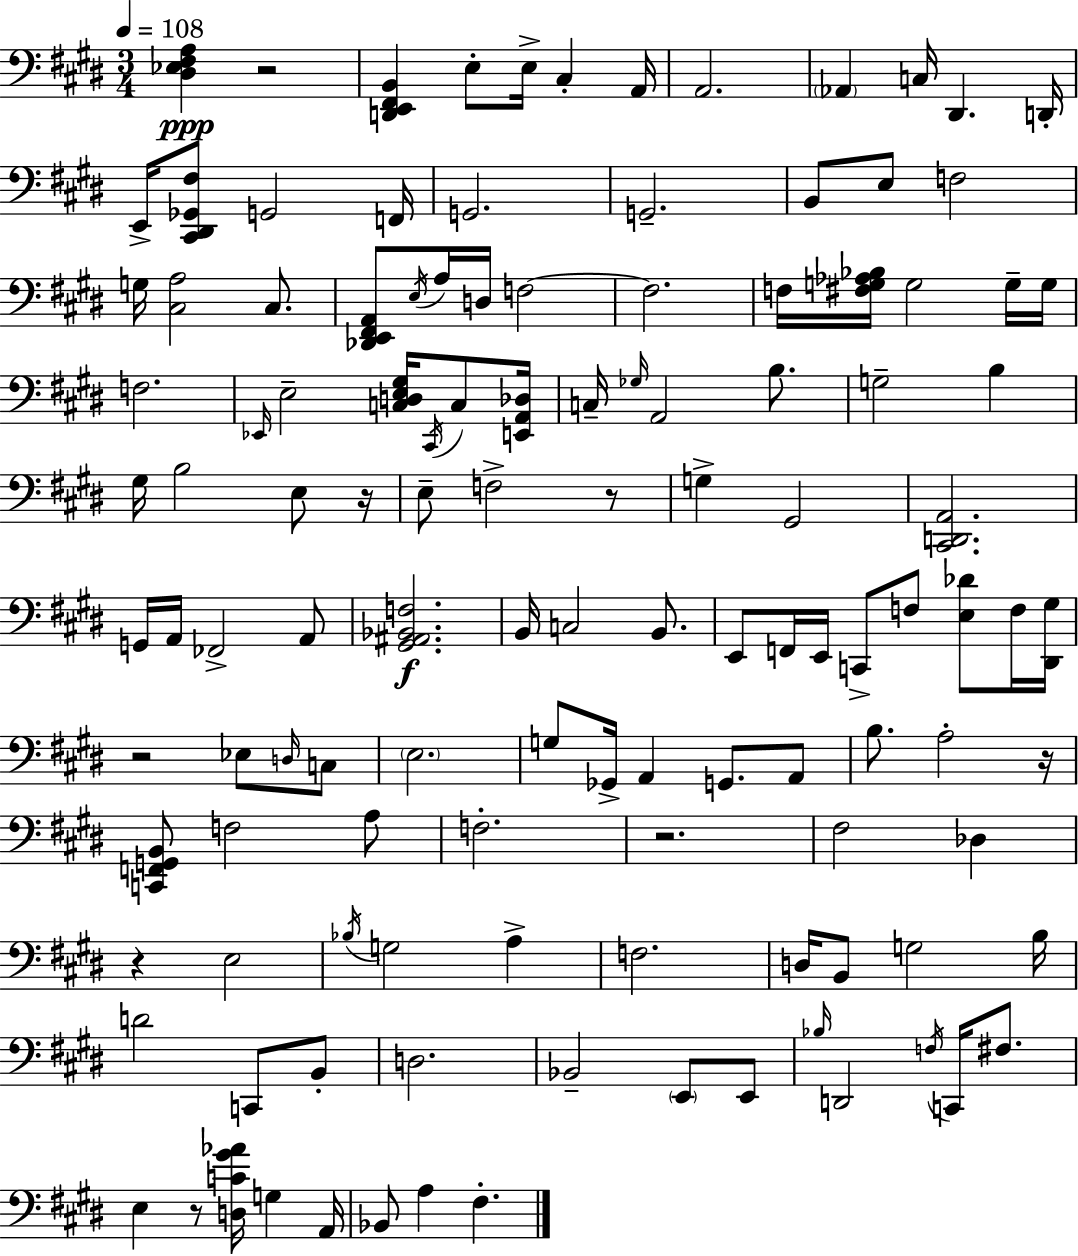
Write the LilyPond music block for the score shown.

{
  \clef bass
  \numericTimeSignature
  \time 3/4
  \key e \major
  \tempo 4 = 108
  <dis ees fis a>4\ppp r2 | <d, e, fis, b,>4 e8-. e16-> cis4-. a,16 | a,2. | \parenthesize aes,4 c16 dis,4. d,16-. | \break e,16-> <cis, dis, ges, fis>8 g,2 f,16 | g,2. | g,2.-- | b,8 e8 f2 | \break g16 <cis a>2 cis8. | <des, e, fis, a,>8 \acciaccatura { e16 } a16 d16 f2~ | f2. | f16 <fis g aes bes>16 g2 g16-- g16 | \break f2. | \grace { ees,16 } e2-- <c d e gis>16 \acciaccatura { cis,16 } c8 <e, a, des>16 | c16-- \grace { ges16 } a,2 b8. | g2-- b4 | \break gis16 b2 e8 r16 | e8-- f2-> r8 | g4-> gis,2 | <cis, d, a,>2. | \break g,16 a,16 fes,2-> a,8 | <gis, ais, bes, f>2.\f | b,16 c2 b,8. | e,8 f,16 e,16 c,8-> f8 <e des'>8 f16 <dis, gis>16 | \break r2 ees8 \grace { d16 } c8 | \parenthesize e2. | g8 ges,16-> a,4 g,8. a,8 | b8. a2-. r16 | \break <c, f, g, b,>8 f2 a8 | f2.-. | r2. | fis2 des4 | \break r4 e2 | \acciaccatura { bes16 } g2 a4-> | f2. | d16 b,8 g2 b16 | \break d'2 c,8 b,8-. | d2. | bes,2-- \parenthesize e,8 e,8 | \grace { bes16 } d,2 \acciaccatura { f16 } c,16 fis8. | \break e4 r8 <d c' gis' aes'>16 g4 a,16 | bes,8 a4 fis4.-. | \bar "|."
}